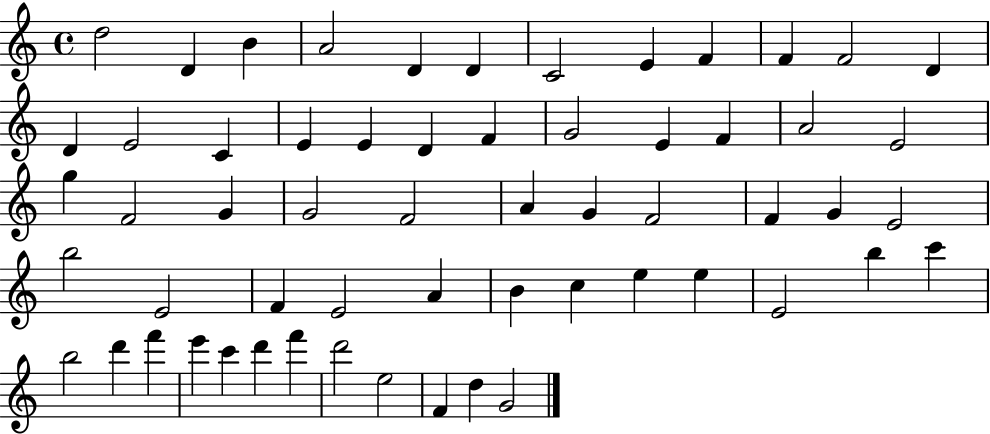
{
  \clef treble
  \time 4/4
  \defaultTimeSignature
  \key c \major
  d''2 d'4 b'4 | a'2 d'4 d'4 | c'2 e'4 f'4 | f'4 f'2 d'4 | \break d'4 e'2 c'4 | e'4 e'4 d'4 f'4 | g'2 e'4 f'4 | a'2 e'2 | \break g''4 f'2 g'4 | g'2 f'2 | a'4 g'4 f'2 | f'4 g'4 e'2 | \break b''2 e'2 | f'4 e'2 a'4 | b'4 c''4 e''4 e''4 | e'2 b''4 c'''4 | \break b''2 d'''4 f'''4 | e'''4 c'''4 d'''4 f'''4 | d'''2 e''2 | f'4 d''4 g'2 | \break \bar "|."
}